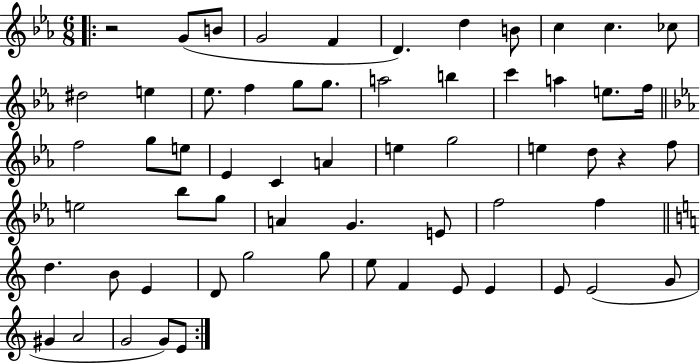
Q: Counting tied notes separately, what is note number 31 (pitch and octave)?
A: E5